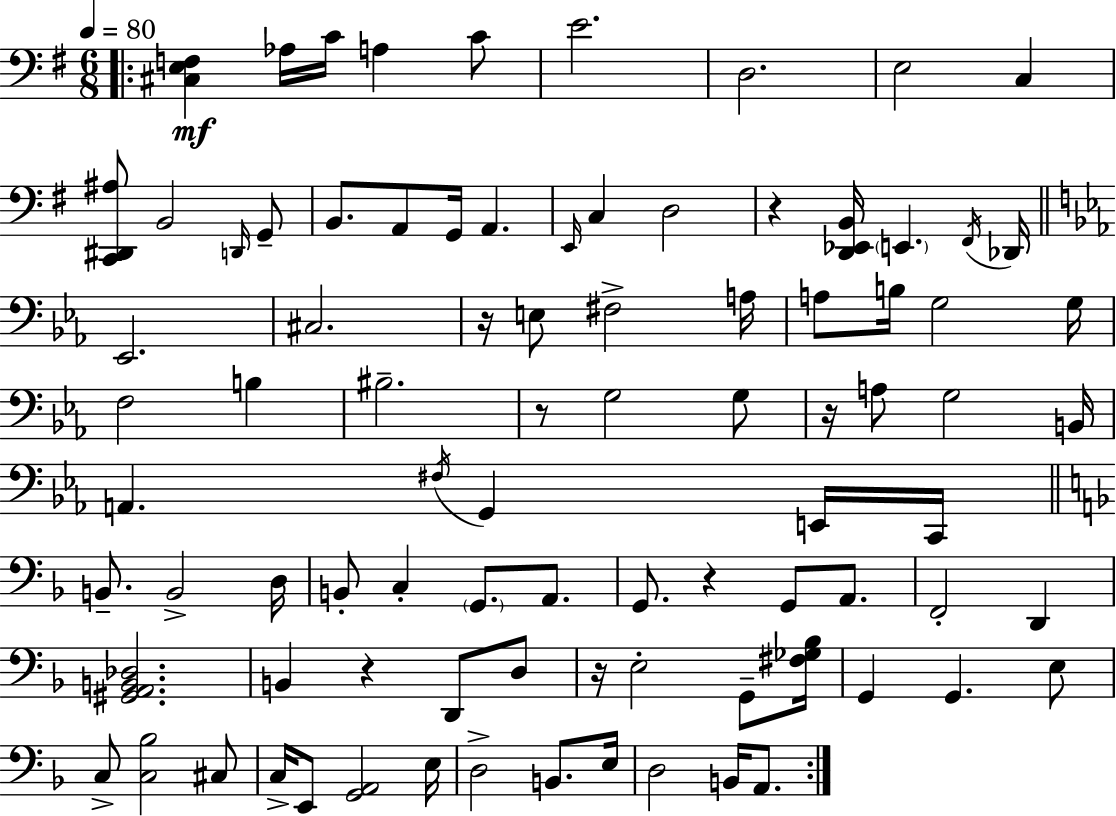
[C#3,E3,F3]/q Ab3/s C4/s A3/q C4/e E4/h. D3/h. E3/h C3/q [C2,D#2,A#3]/e B2/h {D2/s} G2/e B2/e. A2/e G2/s A2/q. {E2/s} C3/q D3/h R/q [D2,Eb2,B2]/s E2/q. {F#2/s} Db2/s Eb2/h. C#3/h. R/s E3/e F#3/h A3/s A3/e B3/s G3/h G3/s F3/h B3/q B#3/h. R/e G3/h G3/e R/s A3/e G3/h B2/s A2/q. {F#3/s} G2/q E2/s C2/s B2/e. B2/h D3/s B2/e C3/q G2/e. A2/e. G2/e. R/q G2/e A2/e. F2/h D2/q [G#2,A2,B2,Db3]/h. B2/q R/q D2/e D3/e R/s E3/h G2/e [F#3,Gb3,Bb3]/s G2/q G2/q. E3/e C3/e [C3,Bb3]/h C#3/e C3/s E2/e [G2,A2]/h E3/s D3/h B2/e. E3/s D3/h B2/s A2/e.